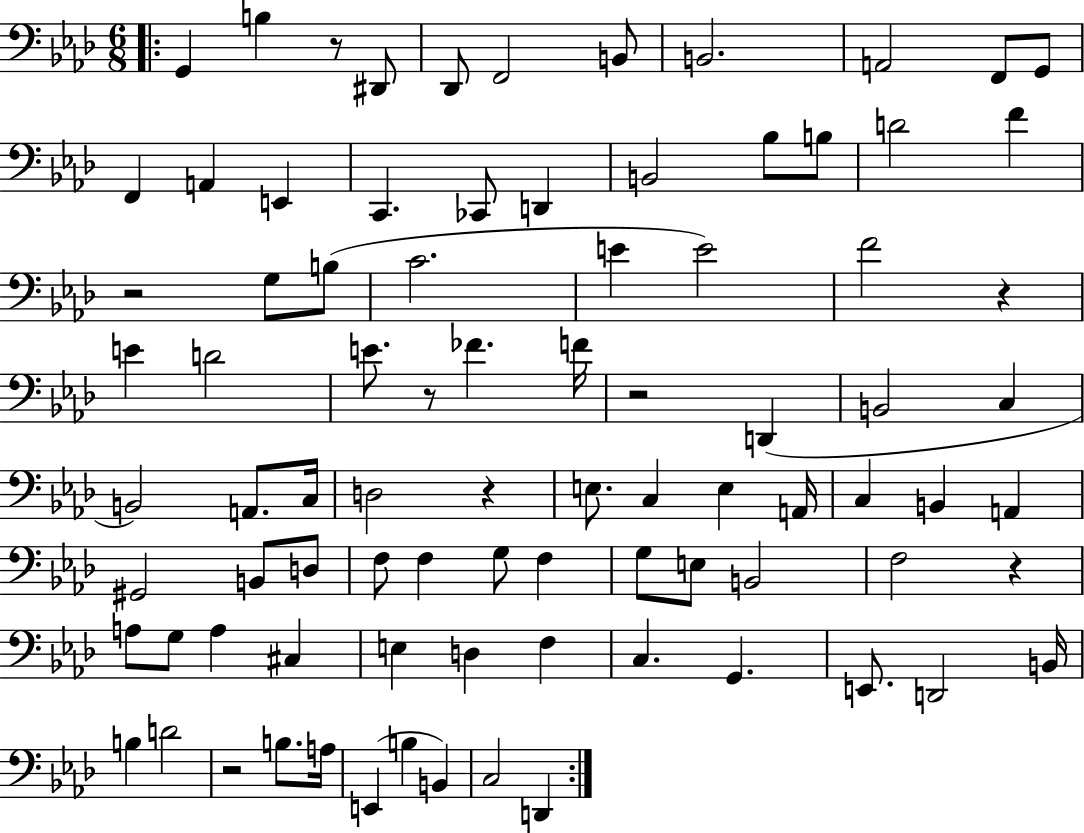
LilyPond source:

{
  \clef bass
  \numericTimeSignature
  \time 6/8
  \key aes \major
  \repeat volta 2 { \bar ".|:" g,4 b4 r8 dis,8 | des,8 f,2 b,8 | b,2. | a,2 f,8 g,8 | \break f,4 a,4 e,4 | c,4. ces,8 d,4 | b,2 bes8 b8 | d'2 f'4 | \break r2 g8 b8( | c'2. | e'4 e'2) | f'2 r4 | \break e'4 d'2 | e'8. r8 fes'4. f'16 | r2 d,4( | b,2 c4 | \break b,2) a,8. c16 | d2 r4 | e8. c4 e4 a,16 | c4 b,4 a,4 | \break gis,2 b,8 d8 | f8 f4 g8 f4 | g8 e8 b,2 | f2 r4 | \break a8 g8 a4 cis4 | e4 d4 f4 | c4. g,4. | e,8. d,2 b,16 | \break b4 d'2 | r2 b8. a16 | e,4( b4 b,4) | c2 d,4 | \break }
}